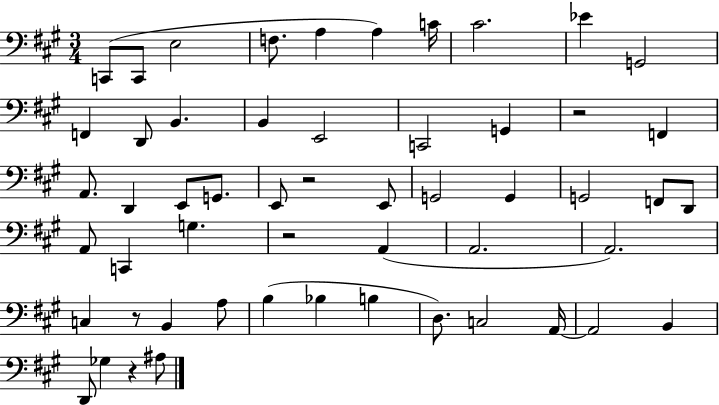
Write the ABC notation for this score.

X:1
T:
M:3/4
L:1/8
K:A clef=bass
(=C,, =C,, E,4 | =F,3/2 A,2 A,2) =C/2 | C6 | _E2 =G,,4 |
=F,,2 D,, B,,3 | B,,2 E,,4 | =C,,4 =G,,2 | z4 =F,,2 |
A,,3/2 D,,2 E,, =G,,3/2 | E,, z4 E,, | =G,,4 =G,,2 | =G,,4 =F,, D,, |
A,, =C,,2 =G,3 | z4 (A,,2 | A,,6 | A,,6) |
=C,2 z B,,2 A, | (B,2 _B,2 =B,2 | D,3/2) =C,4 A,,/2- | A,,4 B,,2 |
D,, _G,2 z2 ^A, |]